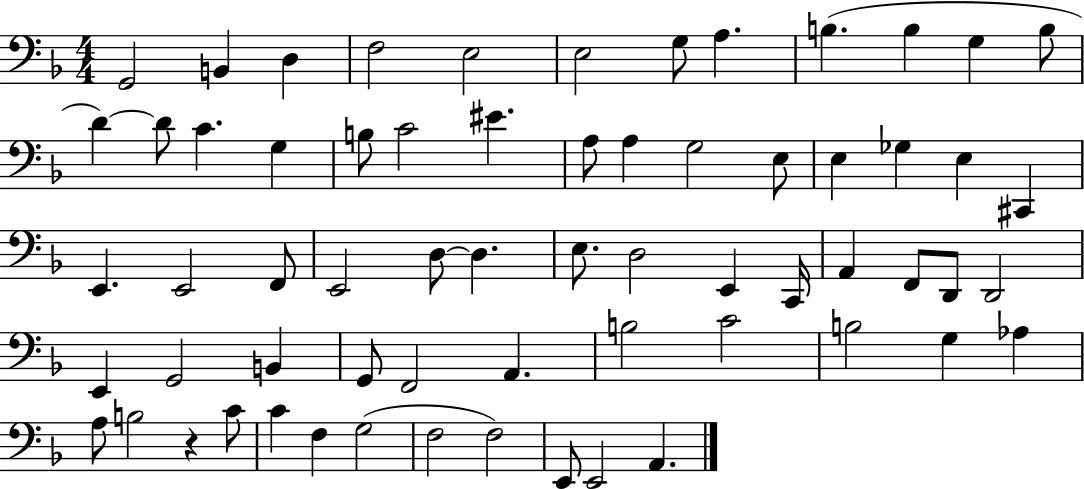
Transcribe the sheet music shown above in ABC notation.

X:1
T:
M:4/4
L:1/8
K:F clef=bass
G,,4 =B,,2 D,2 | F,4 E,4 | E,4 G, A,3 | (=B,3 =B,2 G,2 =B, |
D2-) D C3 G,2 | =B, C4 ^E3 | A, A,2 G,4 E, | E,2 _G,2 E,2 ^C,,2 |
E,,3 E,,4 F,, | E,,4 D,- D,3 | E,3/2 D,4 E,,2 C,,/2 | A,,2 F,, D,, D,,4 |
E,,2 G,,4 =B,,2 | G,, F,,4 A,,3 | =B,4 C4 | =B,4 G,2 _A,2 |
A, =B,4 z2 C | C2 F,2 (G,4 | F,4 F,4) | E,, E,,4 A,,3 |]